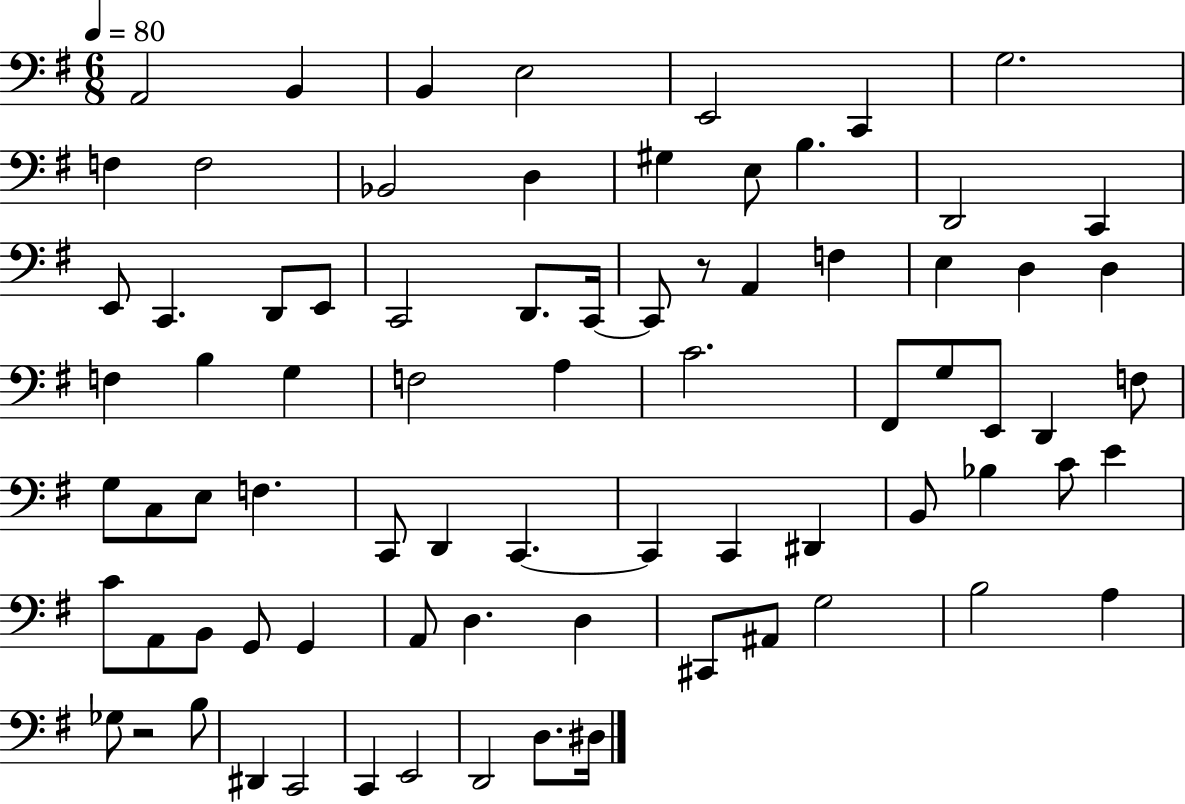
{
  \clef bass
  \numericTimeSignature
  \time 6/8
  \key g \major
  \tempo 4 = 80
  a,2 b,4 | b,4 e2 | e,2 c,4 | g2. | \break f4 f2 | bes,2 d4 | gis4 e8 b4. | d,2 c,4 | \break e,8 c,4. d,8 e,8 | c,2 d,8. c,16~ | c,8 r8 a,4 f4 | e4 d4 d4 | \break f4 b4 g4 | f2 a4 | c'2. | fis,8 g8 e,8 d,4 f8 | \break g8 c8 e8 f4. | c,8 d,4 c,4.~ | c,4 c,4 dis,4 | b,8 bes4 c'8 e'4 | \break c'8 a,8 b,8 g,8 g,4 | a,8 d4. d4 | cis,8 ais,8 g2 | b2 a4 | \break ges8 r2 b8 | dis,4 c,2 | c,4 e,2 | d,2 d8. dis16 | \break \bar "|."
}